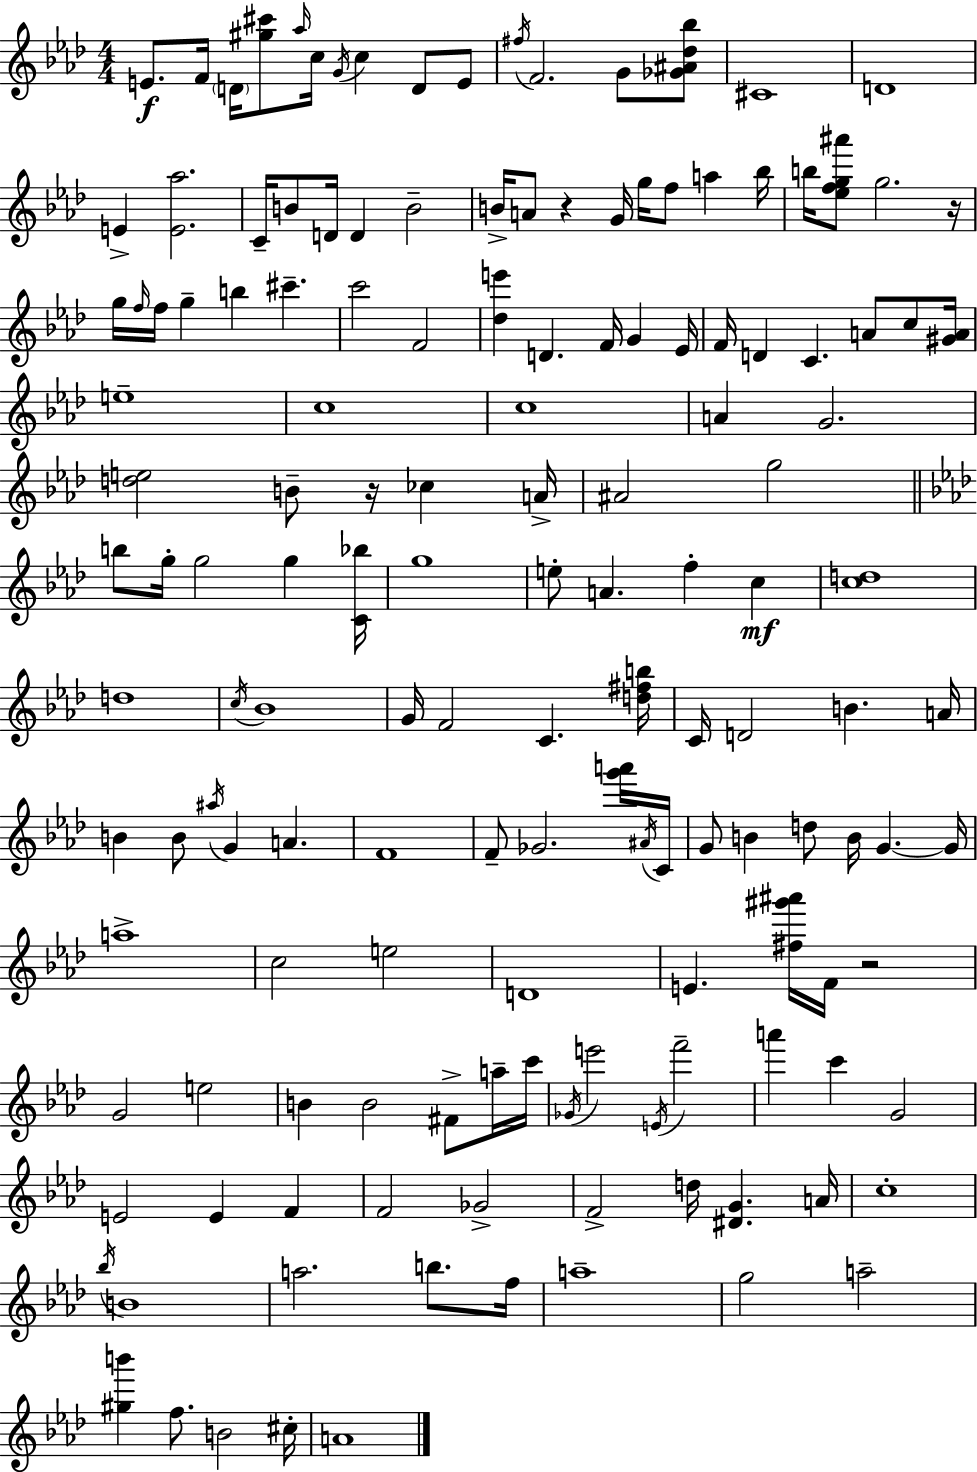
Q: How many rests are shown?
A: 4